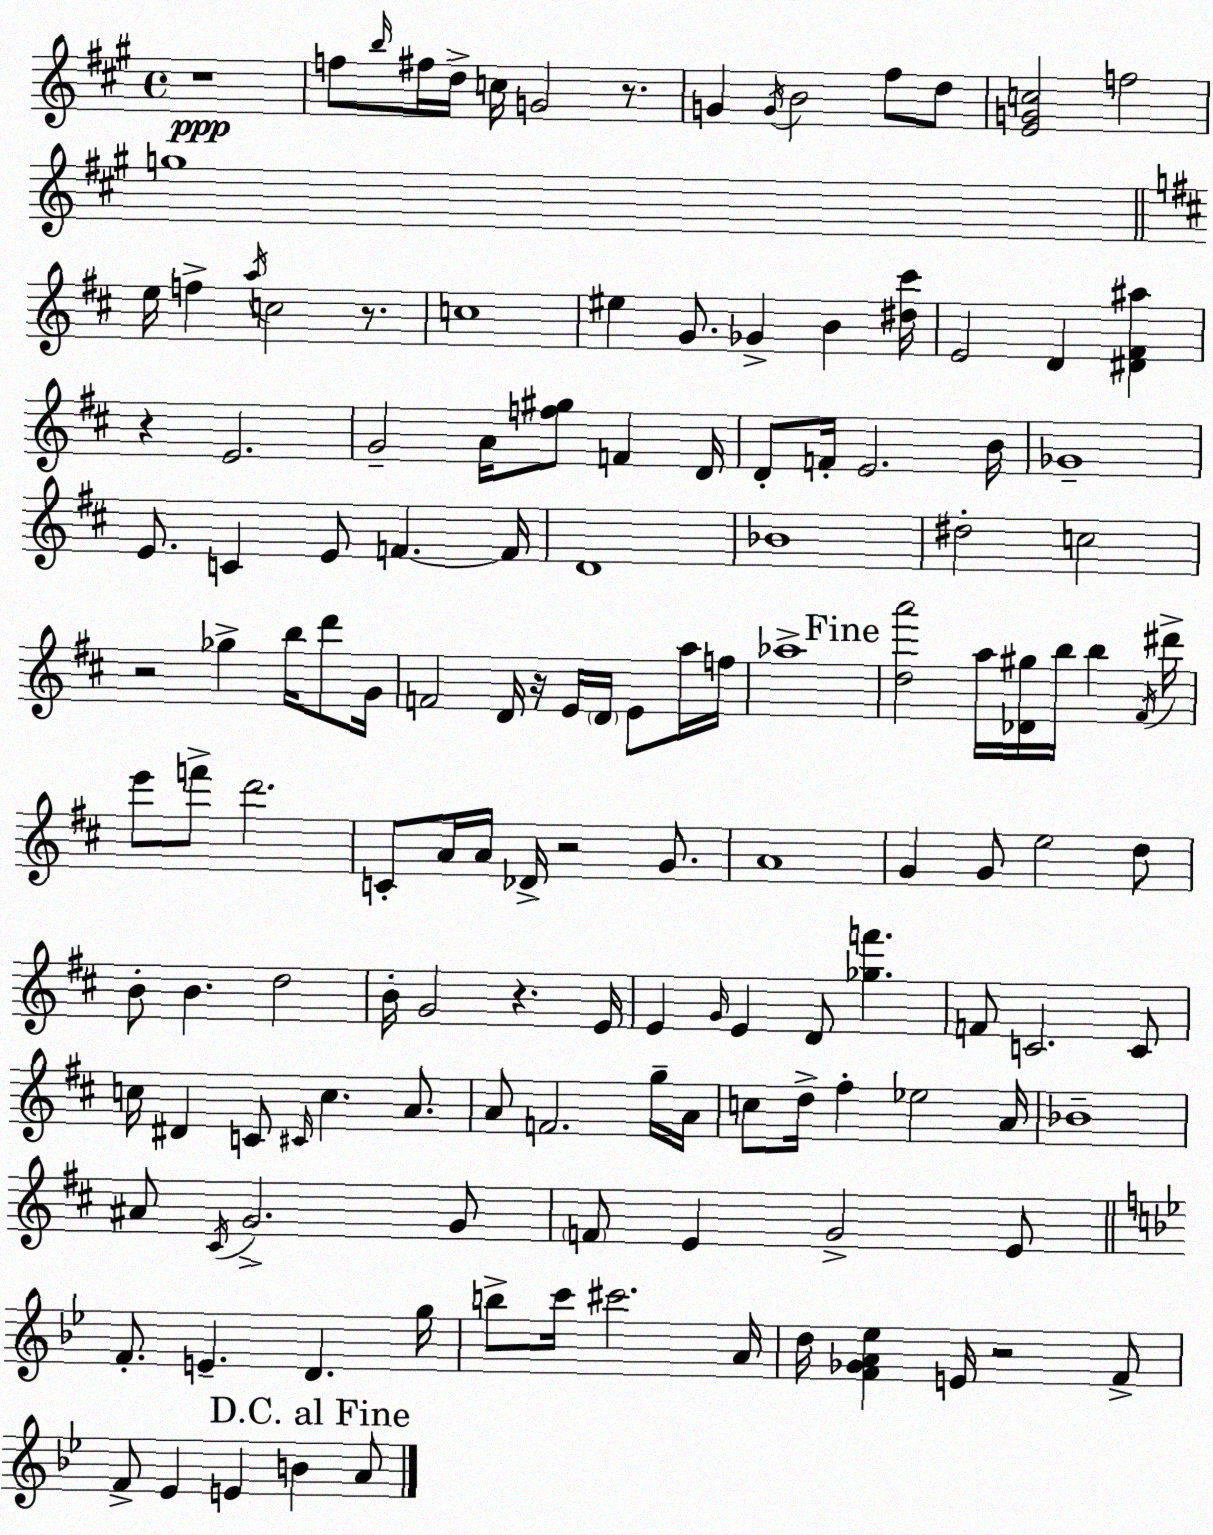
X:1
T:
M:C
L:1/8
K:A
!ppp!z8 | =f {b/2} ^f/2 !accent!d/2 =c/2 =G4 z3/2 | =G2 {/=G/2} B4 f d | [E=G=c]4 =f4 |
=g8 ||
K:D
e/2 !accent!=f2 {/a/2} =c4 z3/2 | =c8 | ^e2 G3/2 !accent!_G2 B2 [^dc']/2 | E4 D2 [^DF^a]2 |
z2 E6 | !tenuto!G4 A/2 [=f^g] =F2 D/2 | .D .=F/2 E6 B/2 | !tenuto!_G8 |
E3/2 =C2 E =F3- =F/2 | D8 | _B8 | .^d4 =c4 |
z4 !accent!_g2 b/2 d' =G/2 | =F4 D/2 z/2 E/2 D/2 E a/2 =f/2 | !accent!_a8 "^Fine"| [da']4 a/2 [_D^g]/2 b/2 b2 {/F/2} !accent!^d'/2 |
e' !accent!=f' d'6 | .=C A/2 A/2 !accent!_D/2 z4 G3/2 | A8 | G2 G e4 d |
.B B3 d4 | .B/2 G4 z3 E/2 | E2 {G/2} E2 D [_g=f']3 | =F =C6 =C |
=c/2 ^D2 =C {^C/2} =c3 A3/2 | A =F6 !tenuto!g/2 A/2 | =c !accent!d/2 .f2 _e4 A/2 | !tenuto!_B8 |
^A {/C/2} !accent!G6 G | =F E2 !accent!G4 E ||
K:Bb
.F3/2 !tenuto!=E3 D3 g/2 | !accent!=b c'/2 ^c'6 A/2 | d/2 [F_GAe]2 =E/2 z4 !accent!F | !accent!F E2 =E2 =B2 A "^D.C. al Fine"|]